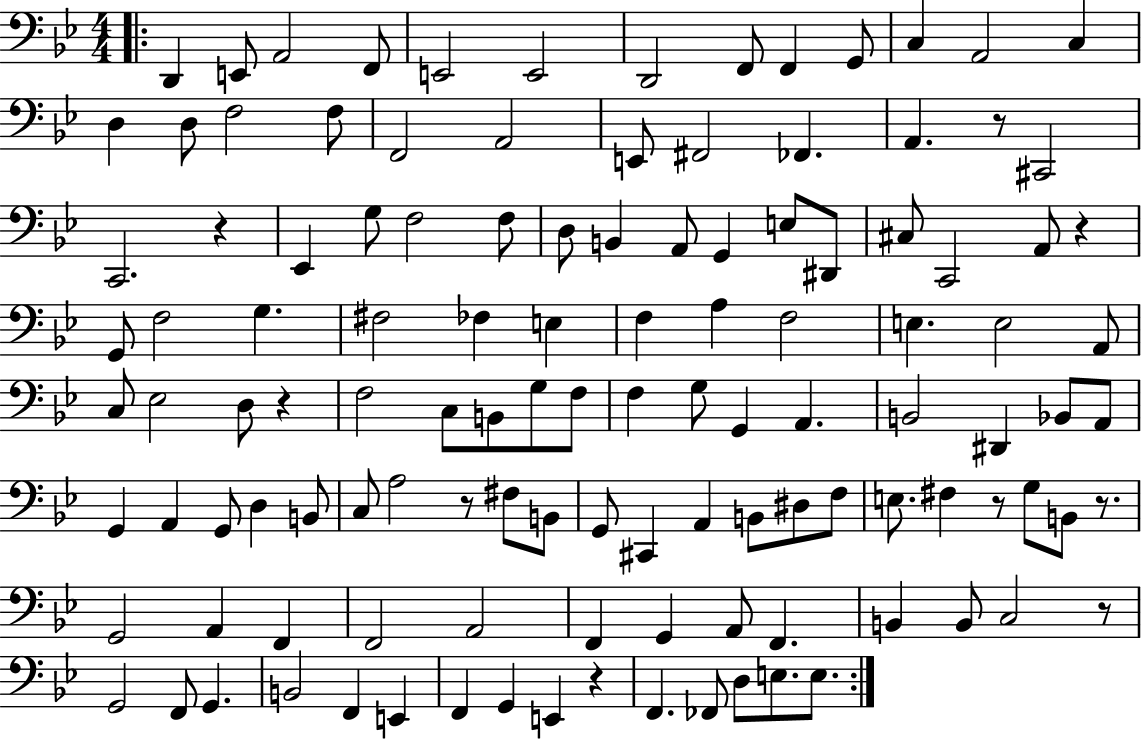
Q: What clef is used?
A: bass